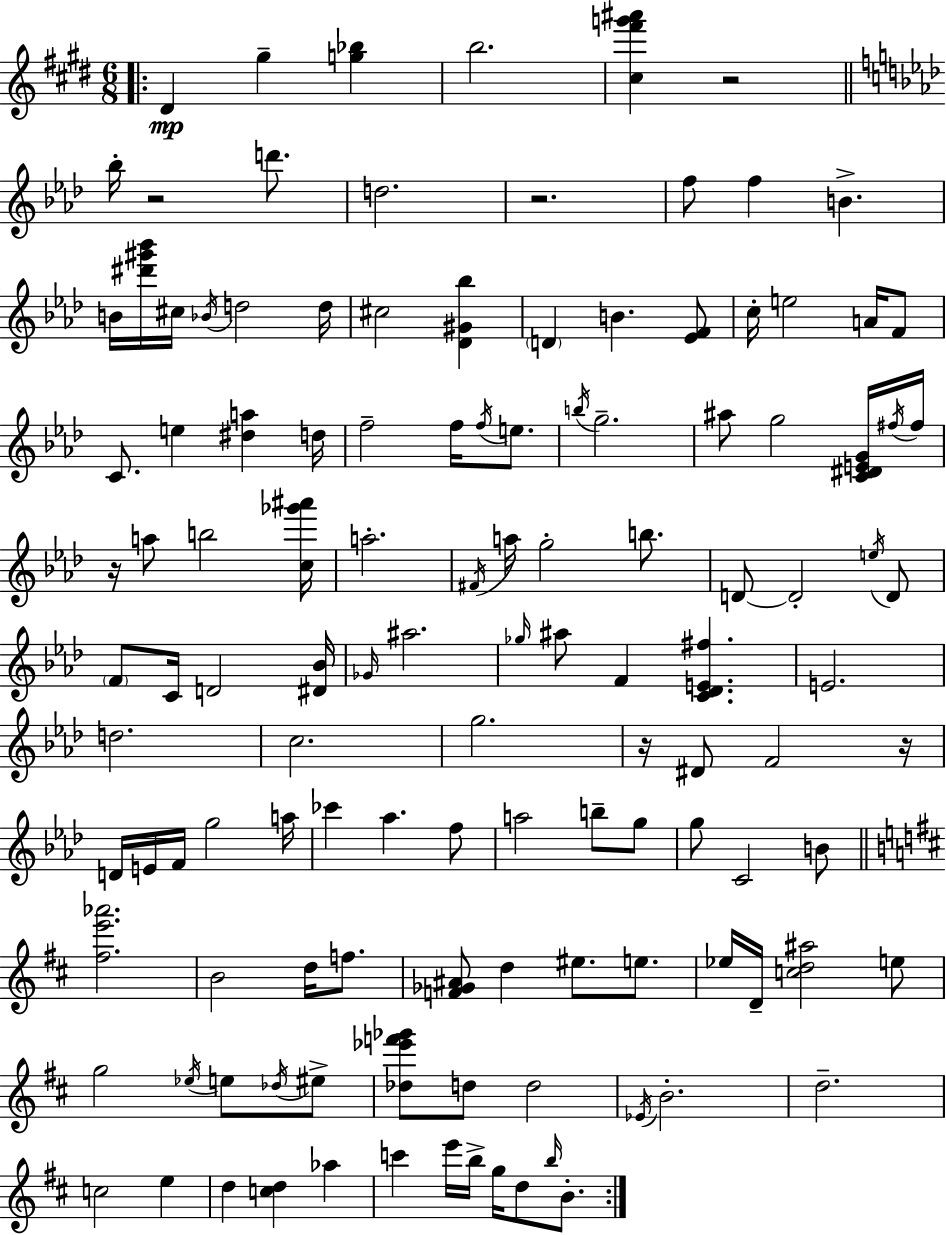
D#4/q G#5/q [G5,Bb5]/q B5/h. [C#5,F#6,G6,A#6]/q R/h Bb5/s R/h D6/e. D5/h. R/h. F5/e F5/q B4/q. B4/s [D#6,G#6,Bb6]/s C#5/s {Bb4/s} D5/h D5/s C#5/h [Db4,G#4,Bb5]/q D4/q B4/q. [Eb4,F4]/e C5/s E5/h A4/s F4/e C4/e. E5/q [D#5,A5]/q D5/s F5/h F5/s {F5/s} E5/e. {B5/s} G5/h. A#5/e G5/h [C4,D#4,E4,G4]/s {F#5/s} F#5/s R/s A5/e B5/h [C5,Gb6,A#6]/s A5/h. {F#4/s} A5/s G5/h B5/e. D4/e D4/h {E5/s} D4/e F4/e C4/s D4/h [D#4,Bb4]/s {Gb4/s} A#5/h. {Gb5/s} A#5/e F4/q [C4,Db4,E4,F#5]/q. E4/h. D5/h. C5/h. G5/h. R/s D#4/e F4/h R/s D4/s E4/s F4/s G5/h A5/s Cb6/q Ab5/q. F5/e A5/h B5/e G5/e G5/e C4/h B4/e [F#5,E6,Ab6]/h. B4/h D5/s F5/e. [F4,Gb4,A#4]/e D5/q E#5/e. E5/e. Eb5/s D4/s [C5,D5,A#5]/h E5/e G5/h {Eb5/s} E5/e {Db5/s} E#5/e [Db5,Eb6,F6,Gb6]/e D5/e D5/h {Eb4/s} B4/h. D5/h. C5/h E5/q D5/q [C5,D5]/q Ab5/q C6/q E6/s B5/s G5/s D5/e {B5/s} B4/e.